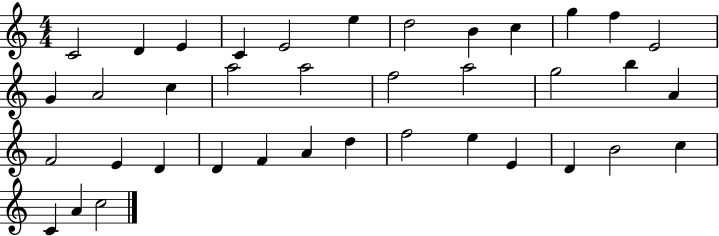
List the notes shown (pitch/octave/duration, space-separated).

C4/h D4/q E4/q C4/q E4/h E5/q D5/h B4/q C5/q G5/q F5/q E4/h G4/q A4/h C5/q A5/h A5/h F5/h A5/h G5/h B5/q A4/q F4/h E4/q D4/q D4/q F4/q A4/q D5/q F5/h E5/q E4/q D4/q B4/h C5/q C4/q A4/q C5/h